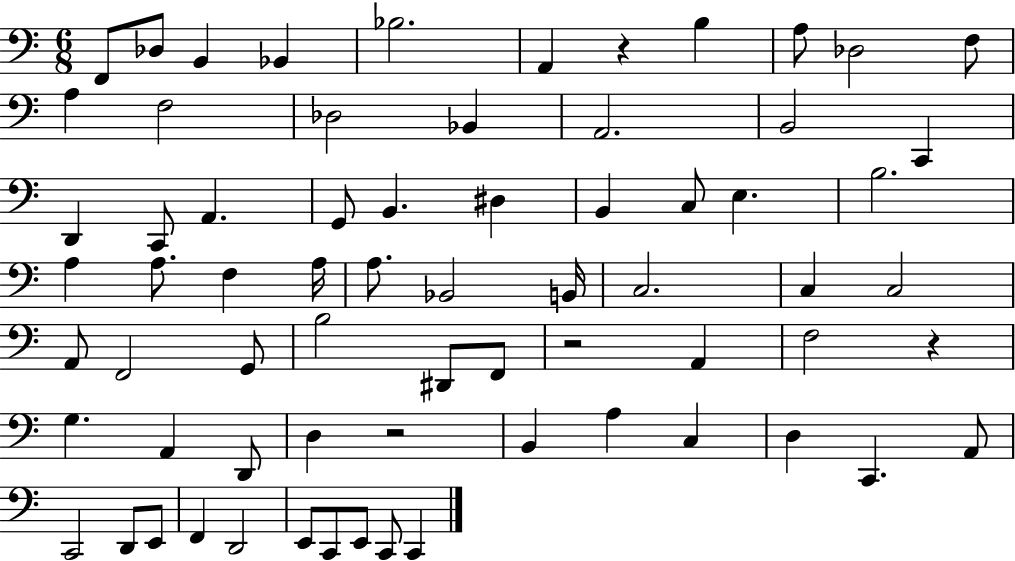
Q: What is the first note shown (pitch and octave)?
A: F2